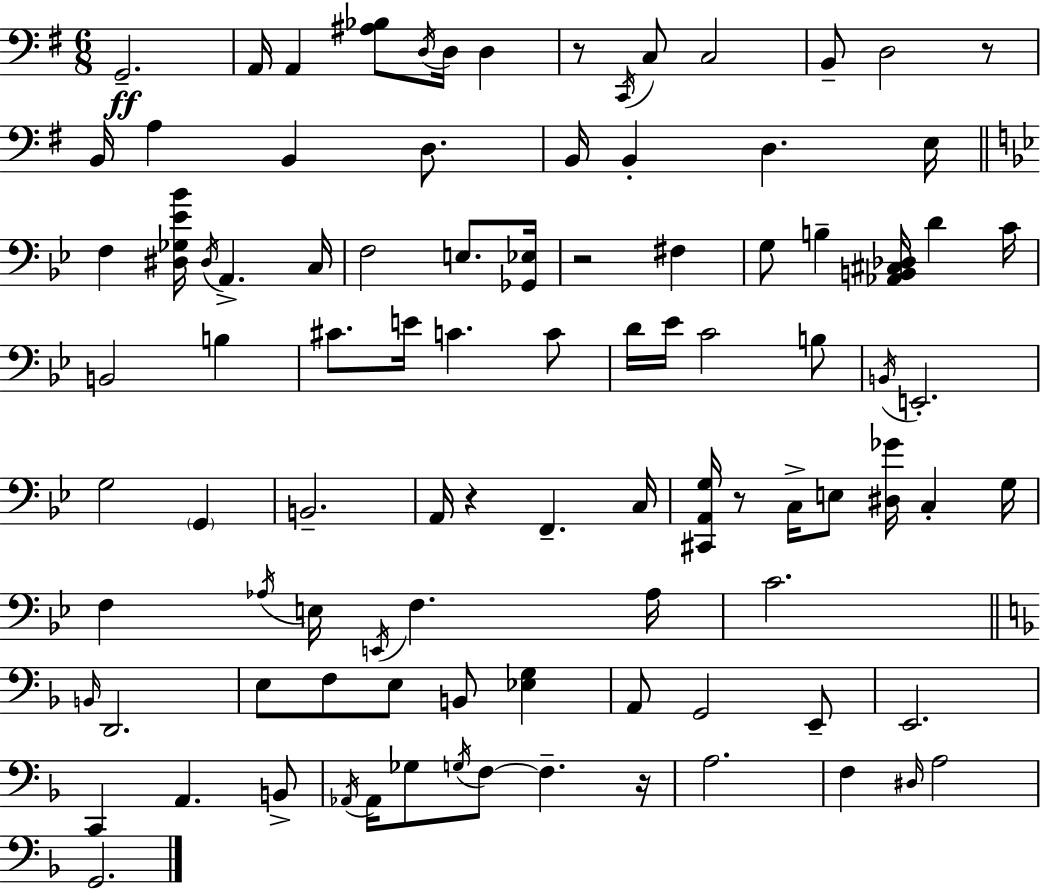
G2/h. A2/s A2/q [A#3,Bb3]/e {D3/s} D3/s D3/q R/e {C2/s} C3/e C3/h B2/e D3/h R/e B2/s A3/q B2/q D3/e. B2/s B2/q D3/q. E3/s F3/q [D#3,Gb3,Eb4,Bb4]/s {D#3/s} A2/q. C3/s F3/h E3/e. [Gb2,Eb3]/s R/h F#3/q G3/e B3/q [Ab2,B2,C#3,Db3]/s D4/q C4/s B2/h B3/q C#4/e. E4/s C4/q. C4/e D4/s Eb4/s C4/h B3/e {B2/s} E2/h. G3/h G2/q B2/h. A2/s R/q F2/q. C3/s [C#2,A2,G3]/s R/e C3/s E3/e [D#3,Gb4]/s C3/q G3/s F3/q {Ab3/s} E3/s {E2/s} F3/q. Ab3/s C4/h. {B2/s} D2/h. E3/e F3/e E3/e B2/e [Eb3,G3]/q A2/e G2/h E2/e E2/h. C2/q A2/q. B2/e {Ab2/s} Ab2/s Gb3/e {G3/s} F3/e F3/q. R/s A3/h. F3/q {D#3/s} A3/h G2/h.